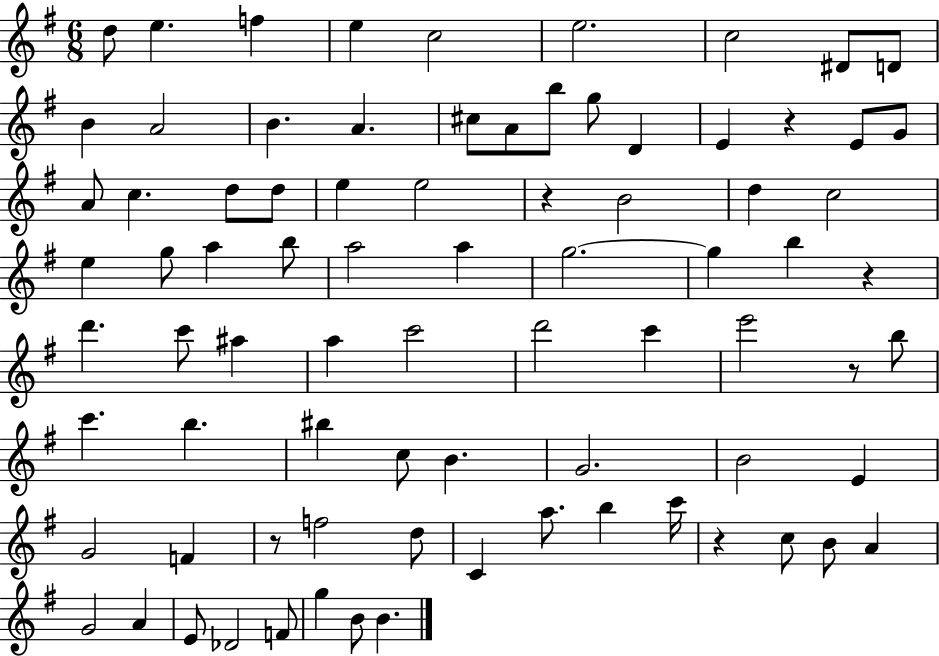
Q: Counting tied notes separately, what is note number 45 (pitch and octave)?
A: D6